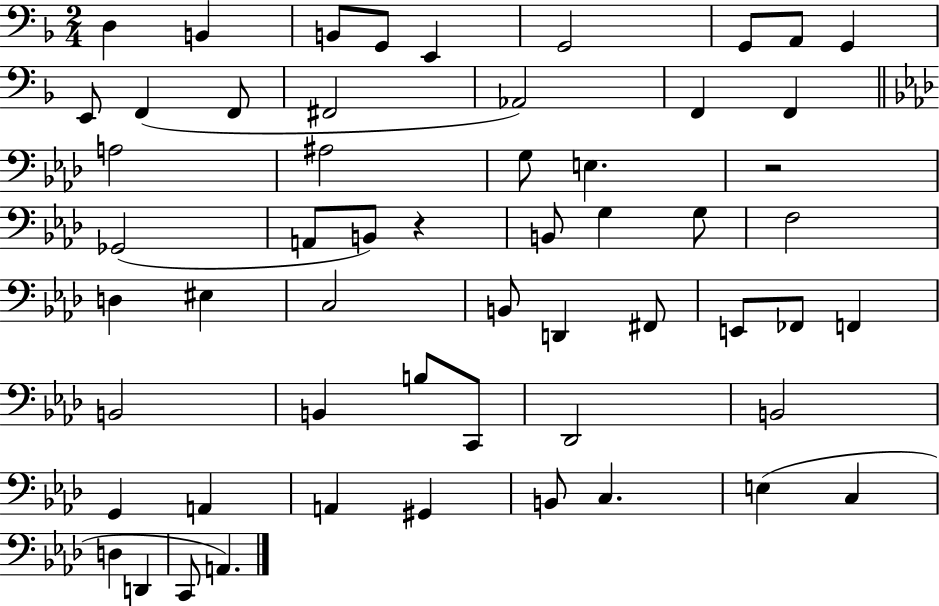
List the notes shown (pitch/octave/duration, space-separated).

D3/q B2/q B2/e G2/e E2/q G2/h G2/e A2/e G2/q E2/e F2/q F2/e F#2/h Ab2/h F2/q F2/q A3/h A#3/h G3/e E3/q. R/h Gb2/h A2/e B2/e R/q B2/e G3/q G3/e F3/h D3/q E#3/q C3/h B2/e D2/q F#2/e E2/e Fb2/e F2/q B2/h B2/q B3/e C2/e Db2/h B2/h G2/q A2/q A2/q G#2/q B2/e C3/q. E3/q C3/q D3/q D2/q C2/e A2/q.